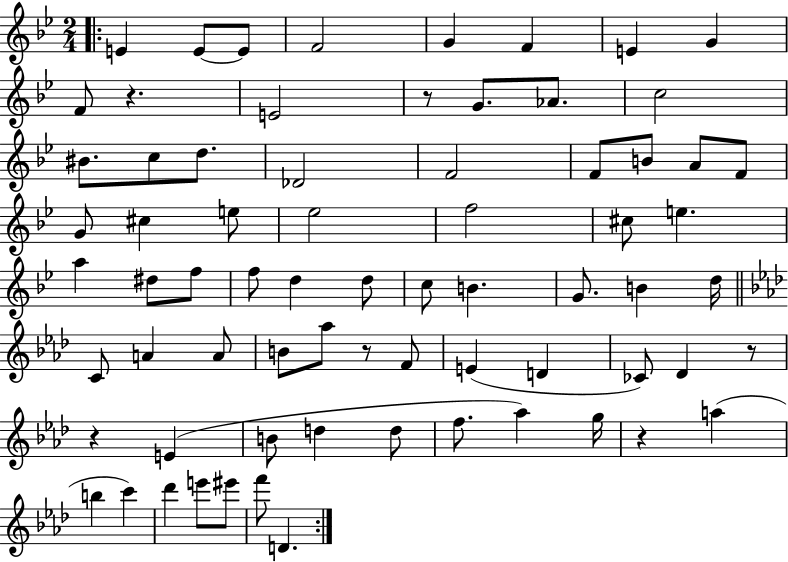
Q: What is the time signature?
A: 2/4